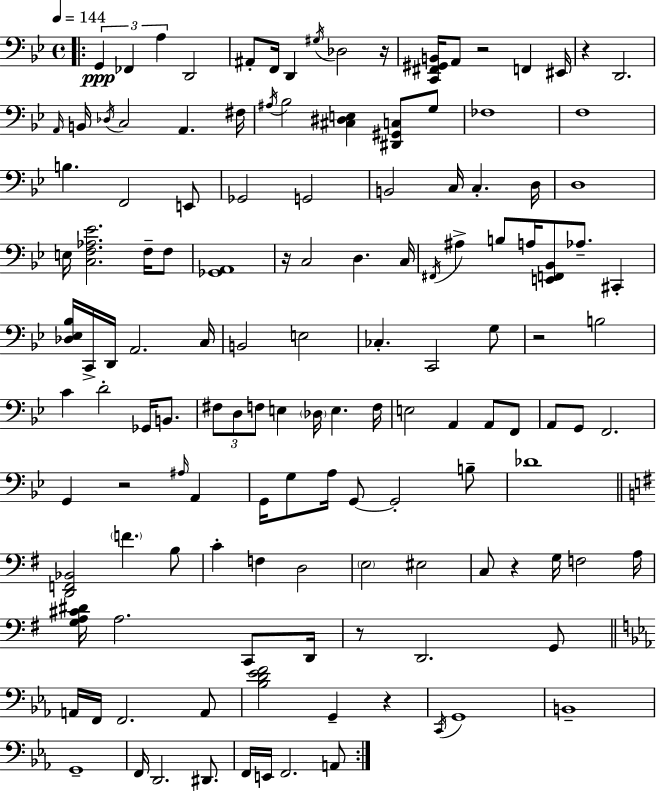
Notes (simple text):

3(G2/q Fb2/q A3/q) D2/h A#2/e F2/s D2/q {G#3/s} Db3/h R/s [C2,F#2,G#2,B2]/s A2/e R/h F2/q E#2/s R/q D2/h. {A2/s} B2/s {Db3/s} C3/h A2/q. F#3/s {A#3/s} Bb3/h [C#3,D#3,E3]/q [D#2,G#2,C3]/e G3/e Fb3/w F3/w B3/q. F2/h E2/e Gb2/h G2/h B2/h C3/s C3/q. D3/s D3/w E3/s [C3,F3,Ab3,Eb4]/h. F3/s F3/e [Gb2,A2]/w R/s C3/h D3/q. C3/s {F#2/s} A#3/q B3/e A3/s [E2,F2,Bb2]/e Ab3/e. C#2/q [Db3,Eb3,Bb3]/s C2/s D2/s A2/h. C3/s B2/h E3/h Cb3/q. C2/h G3/e R/h B3/h C4/q D4/h Gb2/s B2/e. 3(F#3/e D3/e F3/e) E3/q Db3/s E3/q. F3/s E3/h A2/q A2/e F2/e A2/e G2/e F2/h. G2/q R/h {A#3/s} A2/q G2/s G3/e A3/s G2/e G2/h B3/e Db4/w [D2,F2,Bb2]/h F4/q. B3/e C4/q F3/q D3/h E3/h E#3/h C3/e R/q G3/s F3/h A3/s [G3,A3,C#4,D#4]/s A3/h. C2/e D2/s R/e D2/h. G2/e A2/s F2/s F2/h. A2/e [Bb3,D4,Eb4,F4]/h G2/q R/q {C2/s} G2/w B2/w G2/w F2/s D2/h. D#2/e. F2/s E2/s F2/h. A2/e